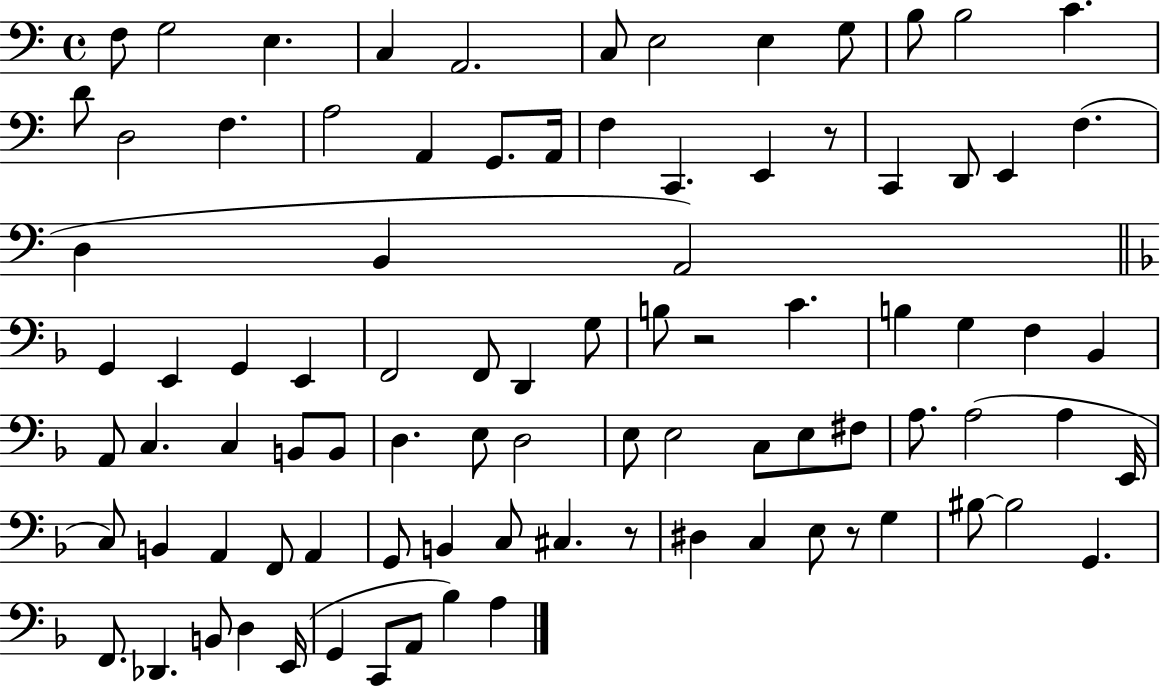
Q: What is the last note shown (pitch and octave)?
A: A3